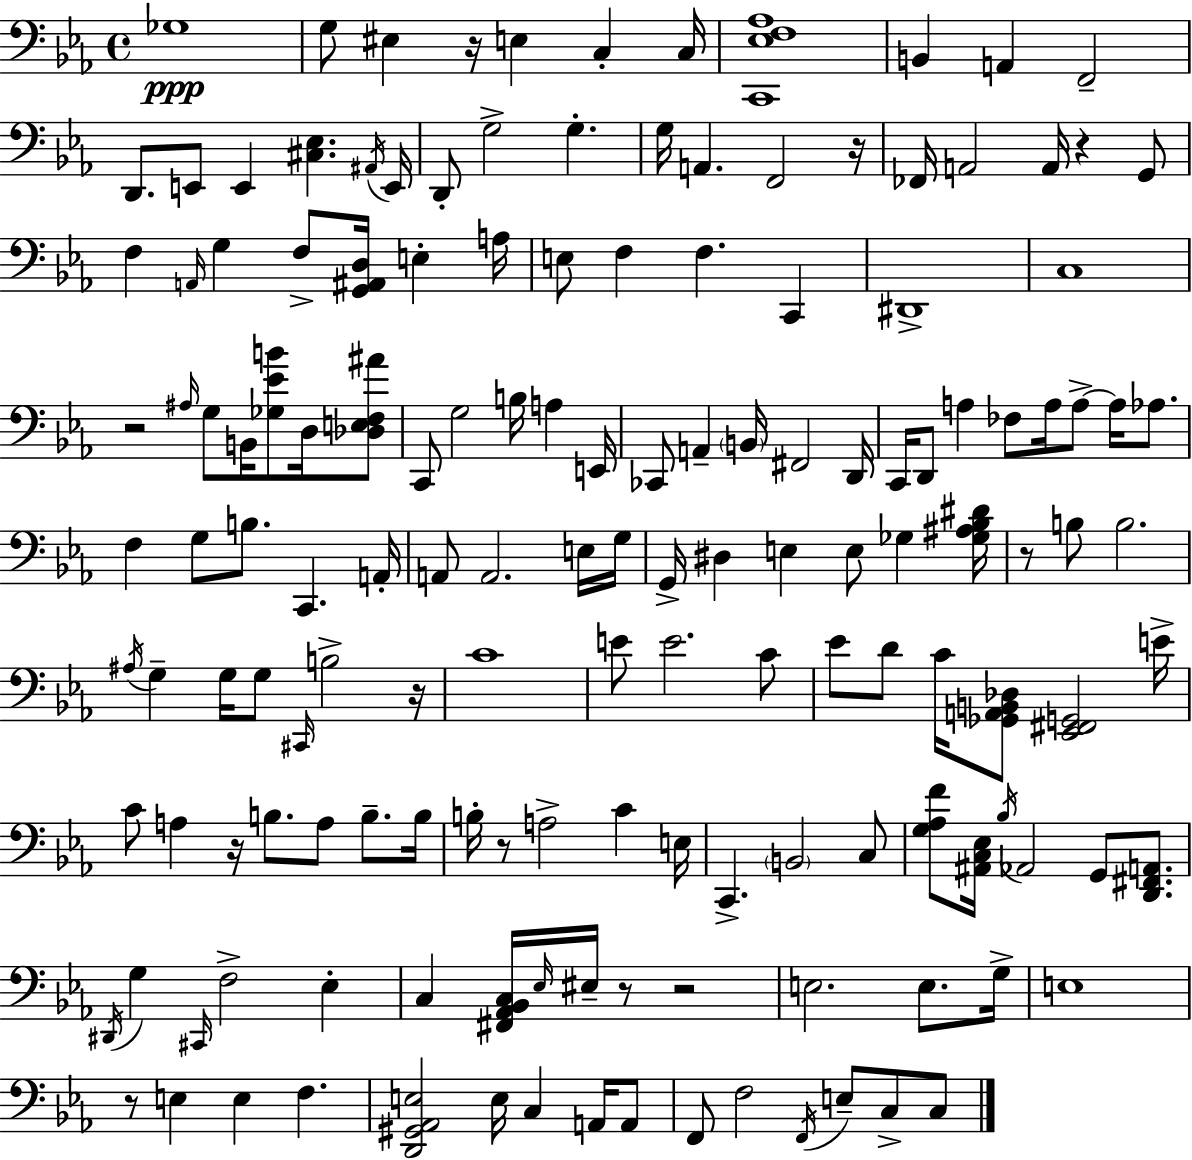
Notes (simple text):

Gb3/w G3/e E#3/q R/s E3/q C3/q C3/s [C2,Eb3,F3,Ab3]/w B2/q A2/q F2/h D2/e. E2/e E2/q [C#3,Eb3]/q. {A#2/s} E2/s D2/e G3/h G3/q. G3/s A2/q. F2/h R/s Fb2/s A2/h A2/s R/q G2/e F3/q {A2/s} G3/q F3/e [G2,A#2,D3]/s E3/q A3/s E3/e F3/q F3/q. C2/q D#2/w C3/w R/h {A#3/s} G3/e B2/s [Gb3,Eb4,B4]/e D3/s [Db3,E3,F3,A#4]/e C2/e G3/h B3/s A3/q E2/s Cb2/e A2/q B2/s F#2/h D2/s C2/s D2/e A3/q Fb3/e A3/s A3/e A3/s Ab3/e. F3/q G3/e B3/e. C2/q. A2/s A2/e A2/h. E3/s G3/s G2/s D#3/q E3/q E3/e Gb3/q [Gb3,A#3,Bb3,D#4]/s R/e B3/e B3/h. {A#3/s} G3/q G3/s G3/e {C#2/s} B3/h R/s C4/w E4/e E4/h. C4/e Eb4/e D4/e C4/s [Gb2,A2,B2,Db3]/e [Eb2,F#2,G2]/h E4/s C4/e A3/q R/s B3/e. A3/e B3/e. B3/s B3/s R/e A3/h C4/q E3/s C2/q. B2/h C3/e [G3,Ab3,F4]/e [A#2,C3,Eb3]/s {Bb3/s} Ab2/h G2/e [D2,F#2,A2]/e. {D#2/s} G3/q {C#2/s} F3/h Eb3/q C3/q [F#2,Ab2,Bb2,C3]/s {Eb3/s} E#3/s R/e R/h E3/h. E3/e. G3/s E3/w R/e E3/q E3/q F3/q. [D2,G#2,Ab2,E3]/h E3/s C3/q A2/s A2/e F2/e F3/h {F2/s} E3/e C3/e C3/e